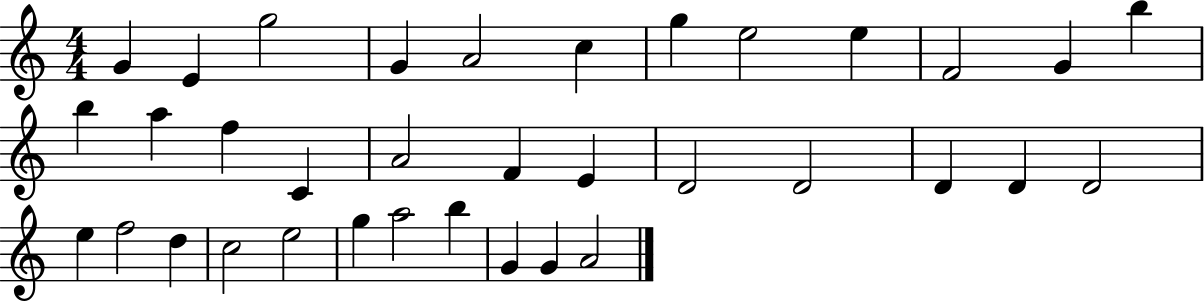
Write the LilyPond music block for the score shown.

{
  \clef treble
  \numericTimeSignature
  \time 4/4
  \key c \major
  g'4 e'4 g''2 | g'4 a'2 c''4 | g''4 e''2 e''4 | f'2 g'4 b''4 | \break b''4 a''4 f''4 c'4 | a'2 f'4 e'4 | d'2 d'2 | d'4 d'4 d'2 | \break e''4 f''2 d''4 | c''2 e''2 | g''4 a''2 b''4 | g'4 g'4 a'2 | \break \bar "|."
}